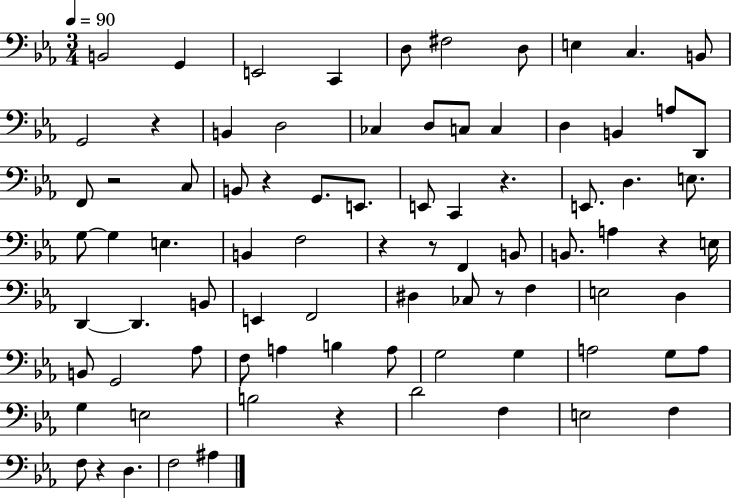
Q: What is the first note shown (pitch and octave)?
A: B2